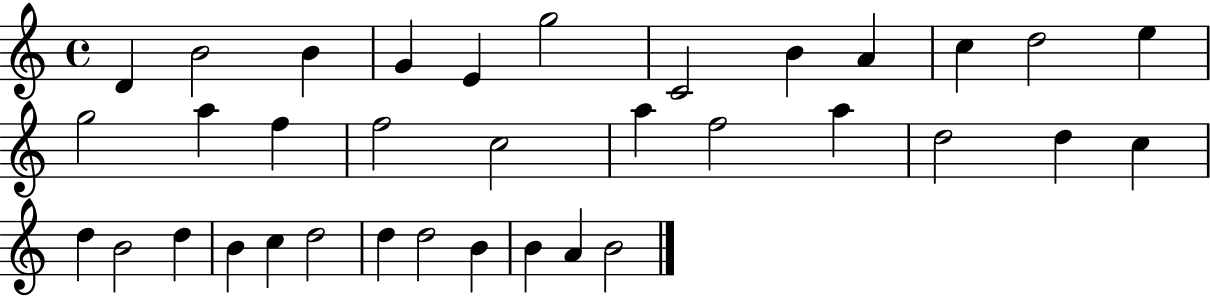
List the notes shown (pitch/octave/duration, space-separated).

D4/q B4/h B4/q G4/q E4/q G5/h C4/h B4/q A4/q C5/q D5/h E5/q G5/h A5/q F5/q F5/h C5/h A5/q F5/h A5/q D5/h D5/q C5/q D5/q B4/h D5/q B4/q C5/q D5/h D5/q D5/h B4/q B4/q A4/q B4/h